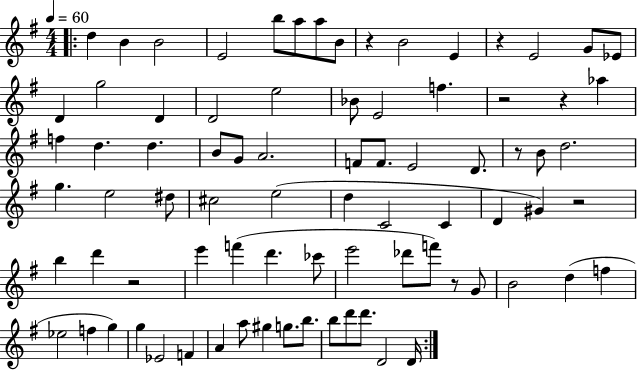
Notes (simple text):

D5/q B4/q B4/h E4/h B5/e A5/e A5/e B4/e R/q B4/h E4/q R/q E4/h G4/e Eb4/e D4/q G5/h D4/q D4/h E5/h Bb4/e E4/h F5/q. R/h R/q Ab5/q F5/q D5/q. D5/q. B4/e G4/e A4/h. F4/e F4/e. E4/h D4/e. R/e B4/e D5/h. G5/q. E5/h D#5/e C#5/h E5/h D5/q C4/h C4/q D4/q G#4/q R/h B5/q D6/q R/h E6/q F6/q D6/q. Cb6/e E6/h Db6/e F6/e R/e G4/e B4/h D5/q F5/q Eb5/h F5/q G5/q G5/q Eb4/h F4/q A4/q A5/e G#5/q G5/e. B5/e. B5/e D6/e D6/e. D4/h D4/s